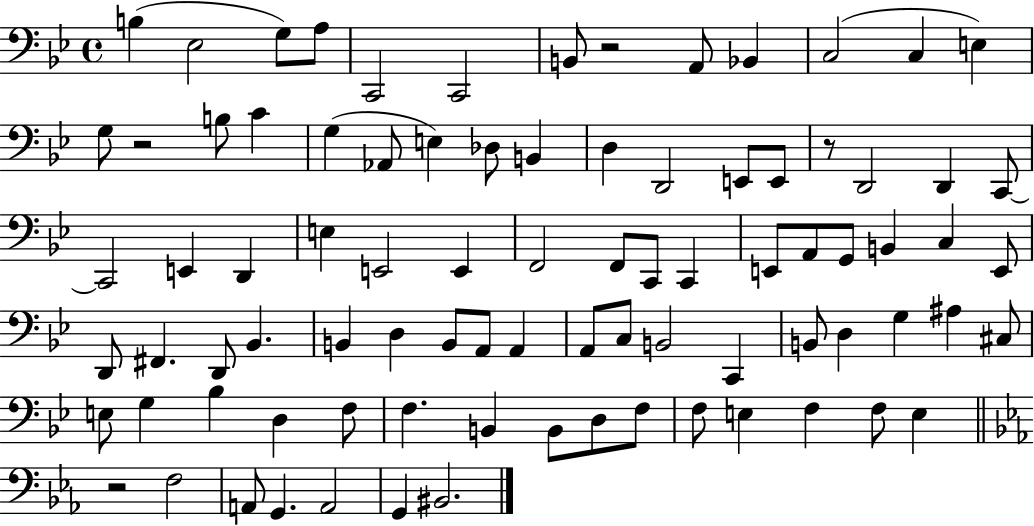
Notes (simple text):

B3/q Eb3/h G3/e A3/e C2/h C2/h B2/e R/h A2/e Bb2/q C3/h C3/q E3/q G3/e R/h B3/e C4/q G3/q Ab2/e E3/q Db3/e B2/q D3/q D2/h E2/e E2/e R/e D2/h D2/q C2/e C2/h E2/q D2/q E3/q E2/h E2/q F2/h F2/e C2/e C2/q E2/e A2/e G2/e B2/q C3/q E2/e D2/e F#2/q. D2/e Bb2/q. B2/q D3/q B2/e A2/e A2/q A2/e C3/e B2/h C2/q B2/e D3/q G3/q A#3/q C#3/e E3/e G3/q Bb3/q D3/q F3/e F3/q. B2/q B2/e D3/e F3/e F3/e E3/q F3/q F3/e E3/q R/h F3/h A2/e G2/q. A2/h G2/q B#2/h.